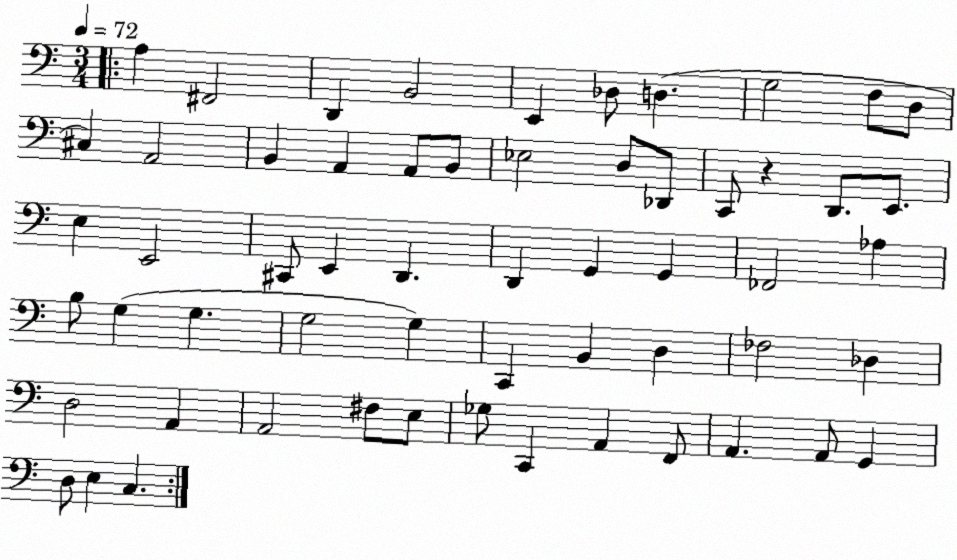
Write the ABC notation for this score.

X:1
T:
M:3/4
L:1/8
Q:1/4=72
K:C clef=bass
|: A,2 ^F,,4 | D,,2 B,,4 | E,,2 _D, (=D,3 | G,4 F, D, |
^C,2) A,,4 | B,,2 A,,2 A,, B,, | _E,4 D, _D,, | C,, z2 D,,3/2 E,,3/2 |
E,2 E,,4 | ^C,, E,,2 D,,3 | D,,2 G,,2 G,,2 | _F,,4 _A,2 |
B, (G,2 G,3 | G,4 G,2) | C,,2 B,,2 D,2 | _F,4 _D,2 |
D,4 A,,2 | A,,4 ^F, E, | _G, C,,2 A,,2 F,, | A,,3 A,, G,,2 |
D, E,2 C,3 :|